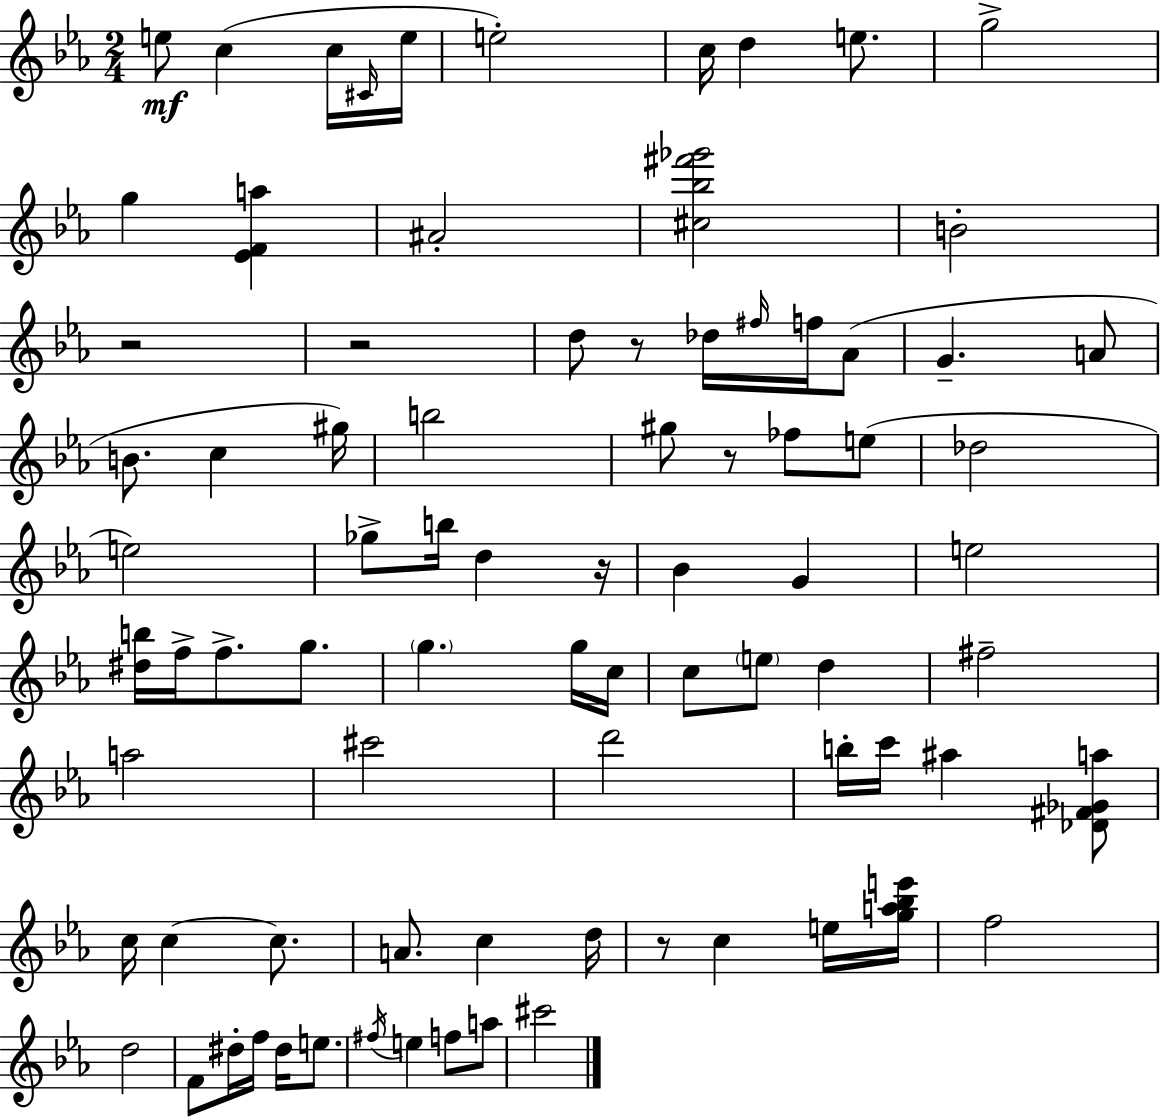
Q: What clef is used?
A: treble